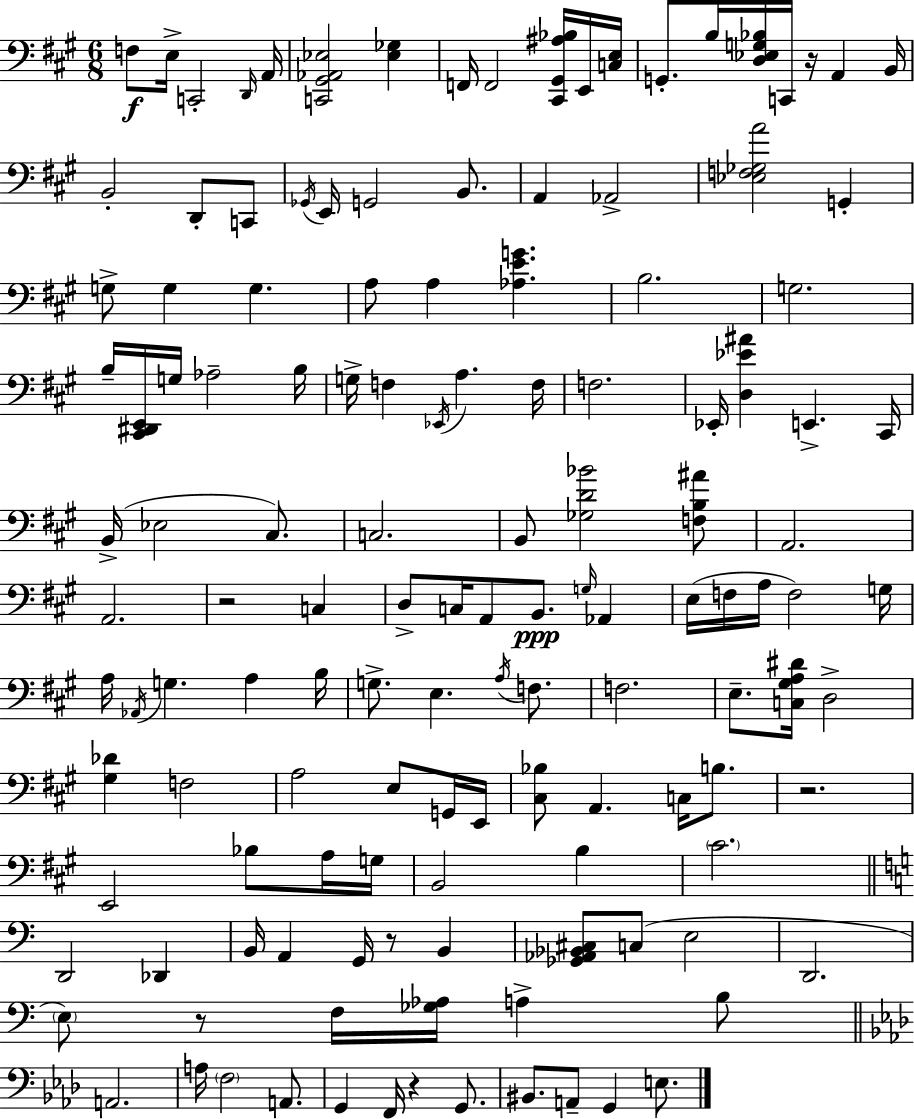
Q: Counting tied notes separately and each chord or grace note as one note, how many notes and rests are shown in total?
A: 135